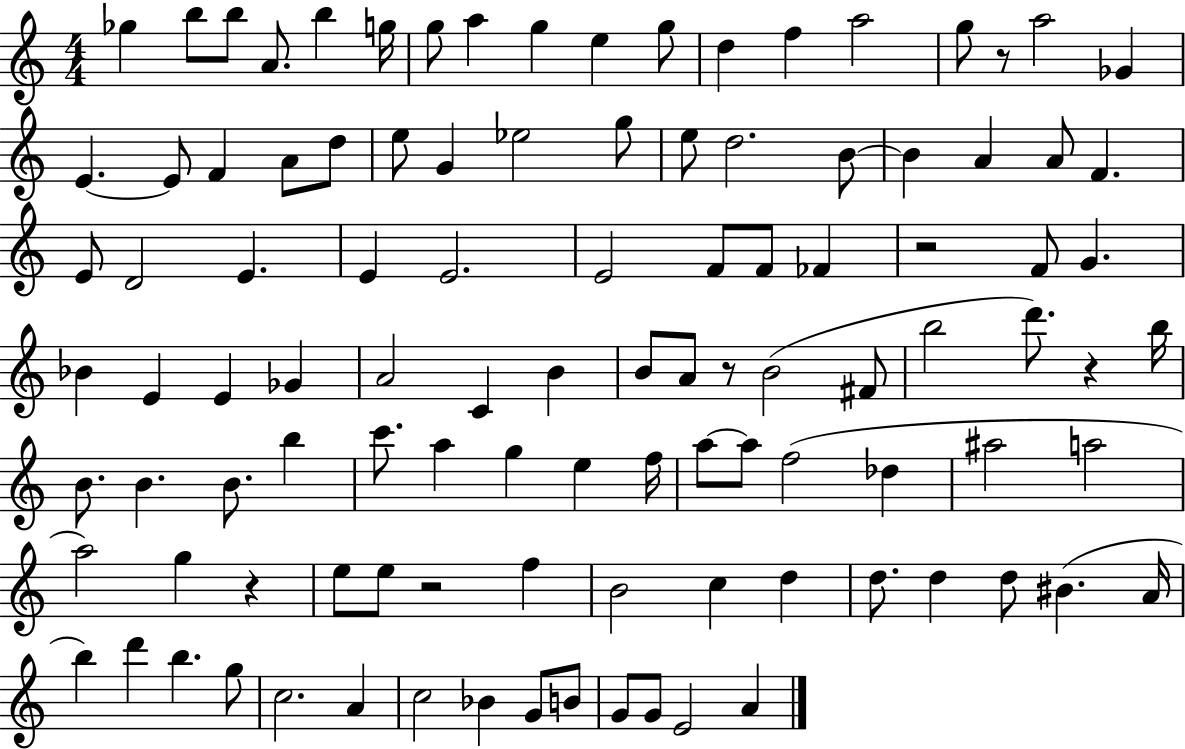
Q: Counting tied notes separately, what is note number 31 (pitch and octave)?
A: A4